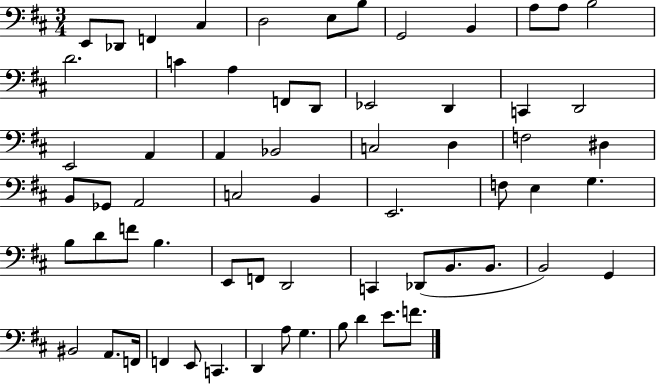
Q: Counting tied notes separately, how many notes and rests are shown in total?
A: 64